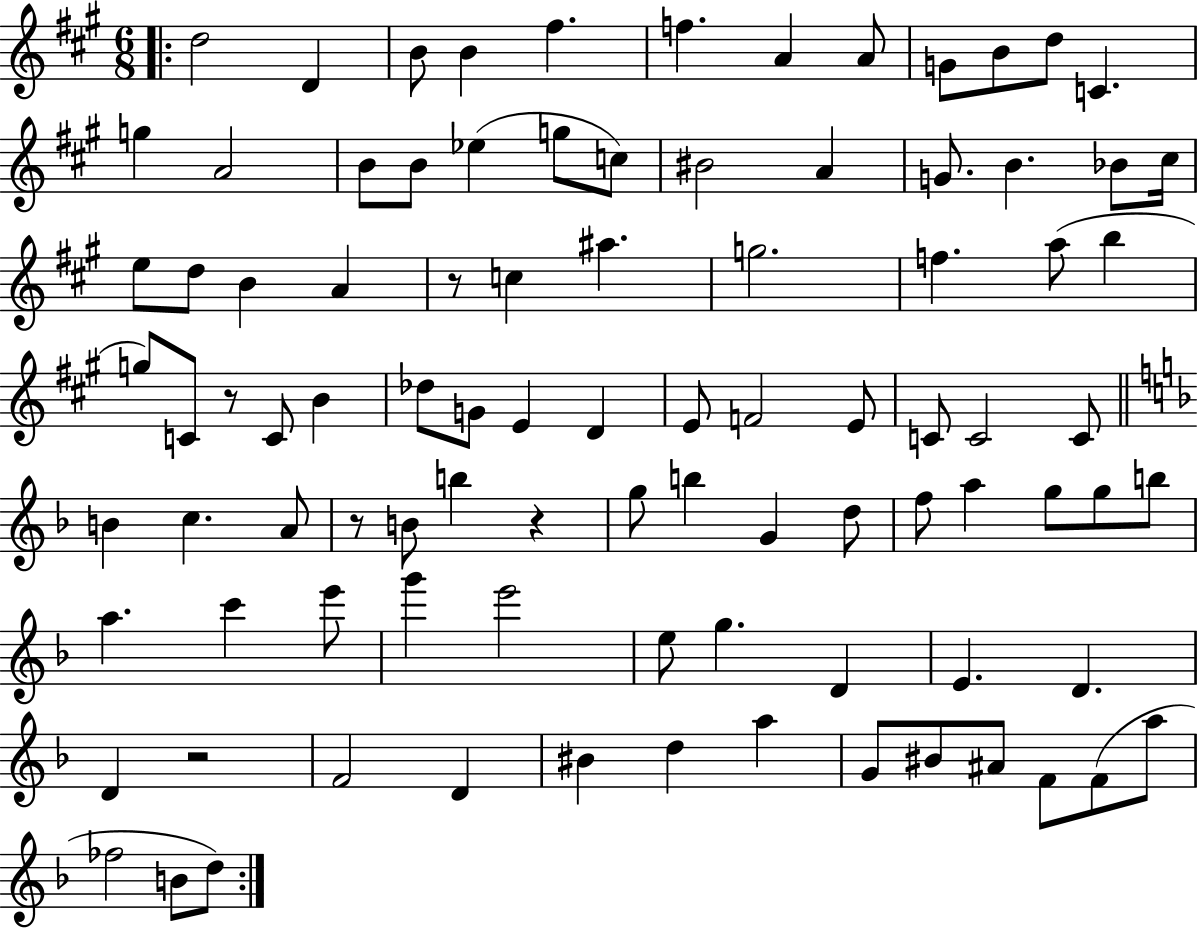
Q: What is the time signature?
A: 6/8